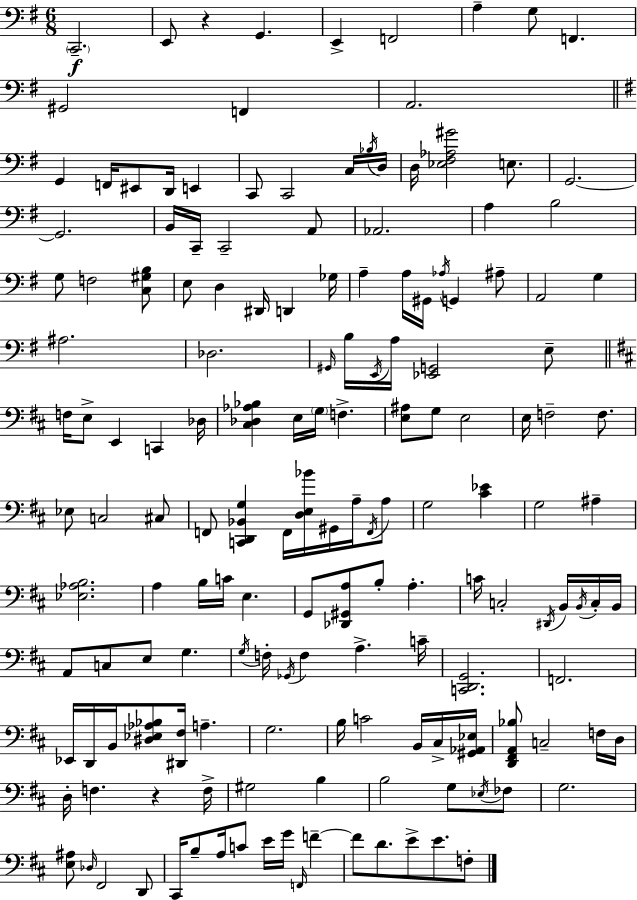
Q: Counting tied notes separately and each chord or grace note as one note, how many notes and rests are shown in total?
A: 160